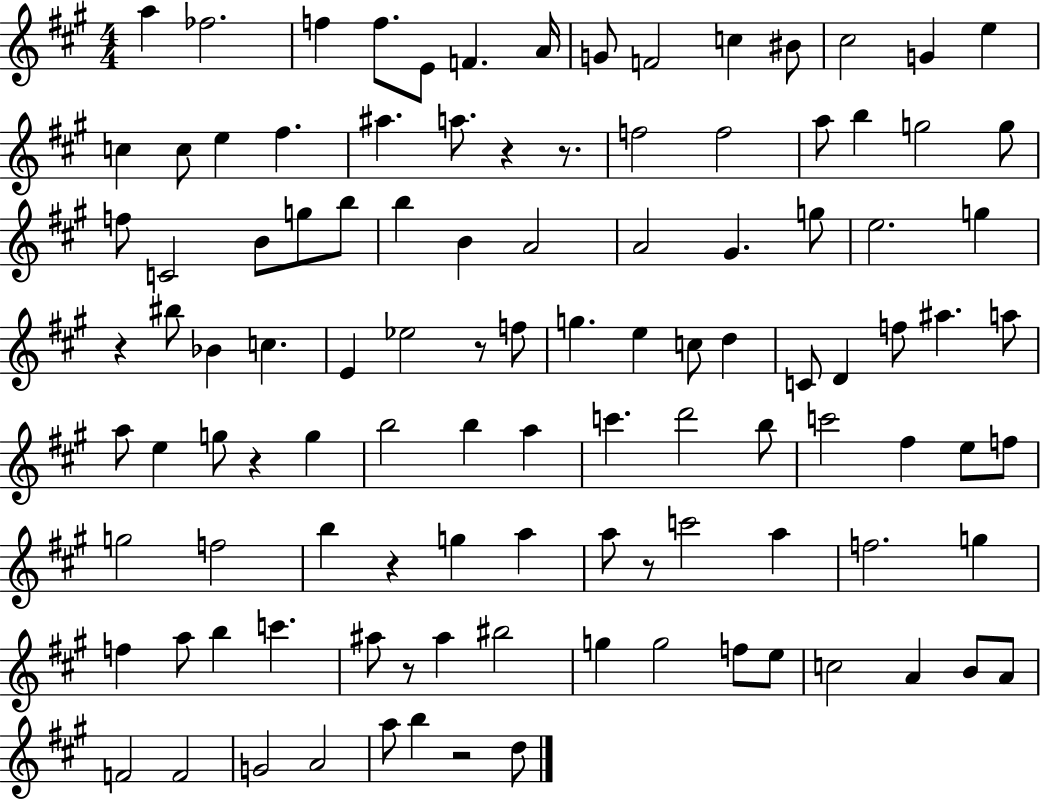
X:1
T:
M:4/4
L:1/8
K:A
a2 _f6 | =f2 =f3/2 E =F3 A/2 | =G =F4 =c2 ^B | c4 =G2 e2 |
=c2 =c e2 f3 | ^a3 =a3/2 z2 z3/2 | =f4 =f4 | a b2 =g4 =g |
=f =C4 B =g b | b2 B2 A4 | A4 G3 =g | e6 =g2 |
z2 ^b _B2 =c3 | E2 _e4 z =f | =g3 e2 =c d2 | =C D2 =f ^a3 =a |
a e2 =g z2 =g2 | b4 b2 a2 | =c'3 d'4 b | =c'4 f2 e =f |
=g4 =f4 | b2 z2 =g2 a2 | a z =c'4 a2 | =f6 =g2 |
=f2 a b2 =c'3 | ^a z ^a2 ^b4 | =g2 =g4 =f e | =c4 A2 B A |
=F4 =F4 | =G4 A4 | a b2 z4 d |]